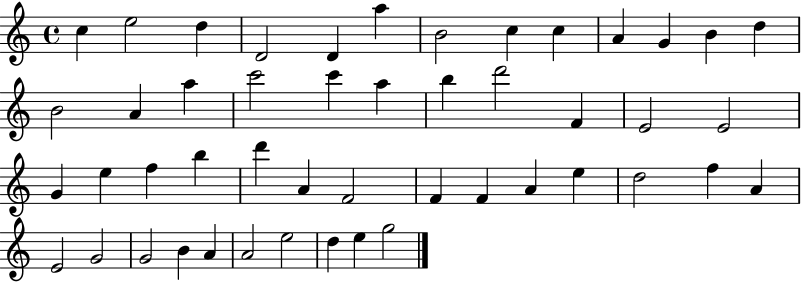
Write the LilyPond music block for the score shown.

{
  \clef treble
  \time 4/4
  \defaultTimeSignature
  \key c \major
  c''4 e''2 d''4 | d'2 d'4 a''4 | b'2 c''4 c''4 | a'4 g'4 b'4 d''4 | \break b'2 a'4 a''4 | c'''2 c'''4 a''4 | b''4 d'''2 f'4 | e'2 e'2 | \break g'4 e''4 f''4 b''4 | d'''4 a'4 f'2 | f'4 f'4 a'4 e''4 | d''2 f''4 a'4 | \break e'2 g'2 | g'2 b'4 a'4 | a'2 e''2 | d''4 e''4 g''2 | \break \bar "|."
}